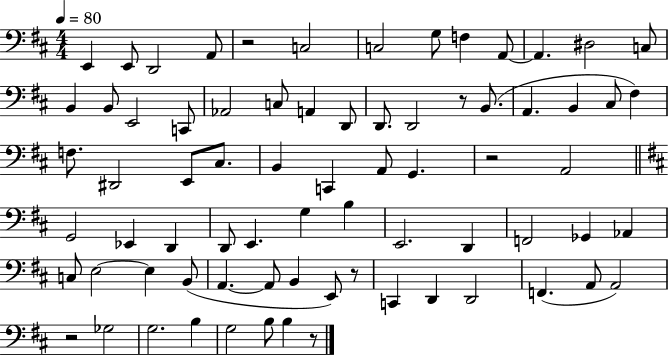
{
  \clef bass
  \numericTimeSignature
  \time 4/4
  \key d \major
  \tempo 4 = 80
  e,4 e,8 d,2 a,8 | r2 c2 | c2 g8 f4 a,8~ | a,4. dis2 c8 | \break b,4 b,8 e,2 c,8 | aes,2 c8 a,4 d,8 | d,8. d,2 r8 b,8.( | a,4. b,4 cis8 fis4) | \break f8. dis,2 e,8 cis8. | b,4 c,4 a,8 g,4. | r2 a,2 | \bar "||" \break \key d \major g,2 ees,4 d,4 | d,8 e,4. g4 b4 | e,2. d,4 | f,2 ges,4 aes,4 | \break c8 e2~ e4 b,8( | a,4.~ a,8 b,4 e,8) r8 | c,4 d,4 d,2 | f,4.( a,8 a,2) | \break r2 ges2 | g2. b4 | g2 b8 b4 r8 | \bar "|."
}